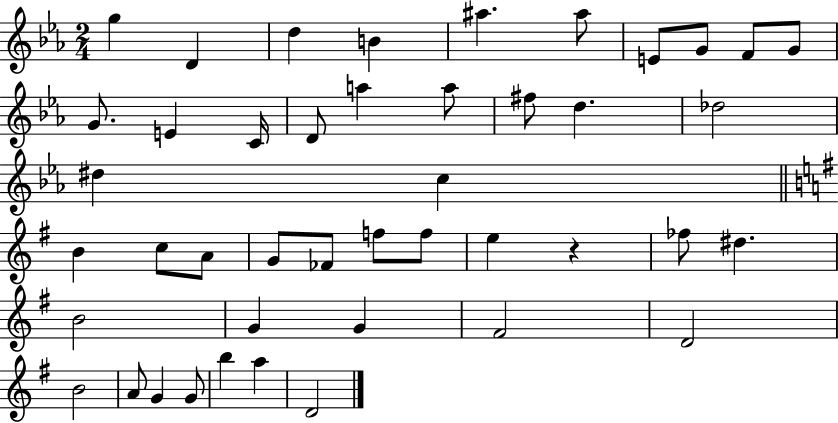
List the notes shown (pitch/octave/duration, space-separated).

G5/q D4/q D5/q B4/q A#5/q. A#5/e E4/e G4/e F4/e G4/e G4/e. E4/q C4/s D4/e A5/q A5/e F#5/e D5/q. Db5/h D#5/q C5/q B4/q C5/e A4/e G4/e Fb4/e F5/e F5/e E5/q R/q Fb5/e D#5/q. B4/h G4/q G4/q F#4/h D4/h B4/h A4/e G4/q G4/e B5/q A5/q D4/h